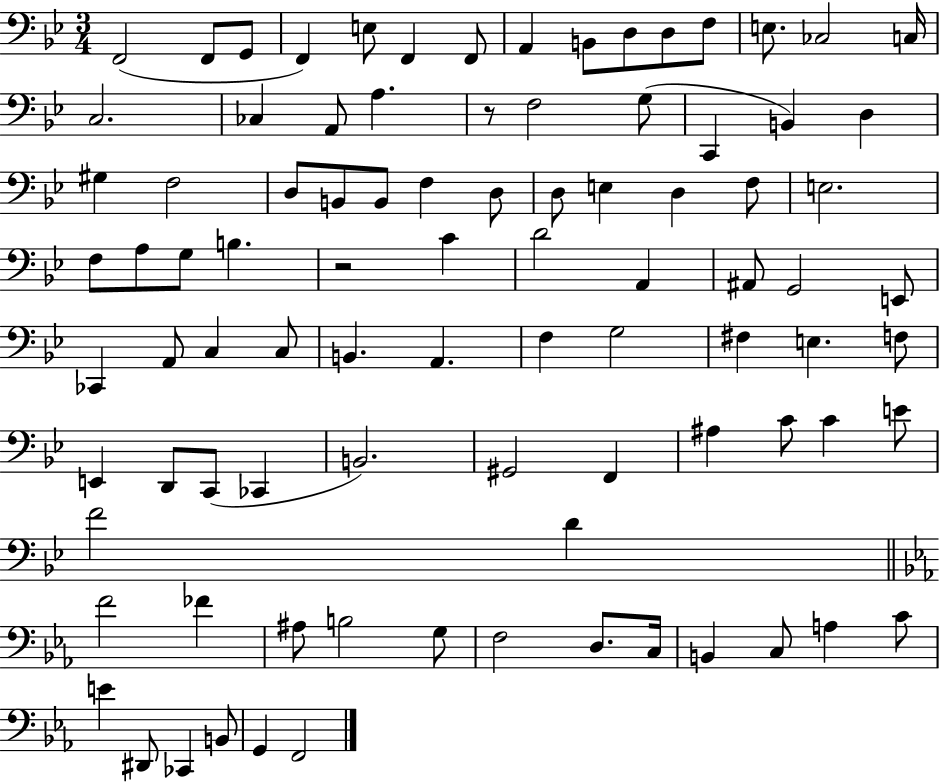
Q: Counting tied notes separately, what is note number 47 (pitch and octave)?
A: Cb2